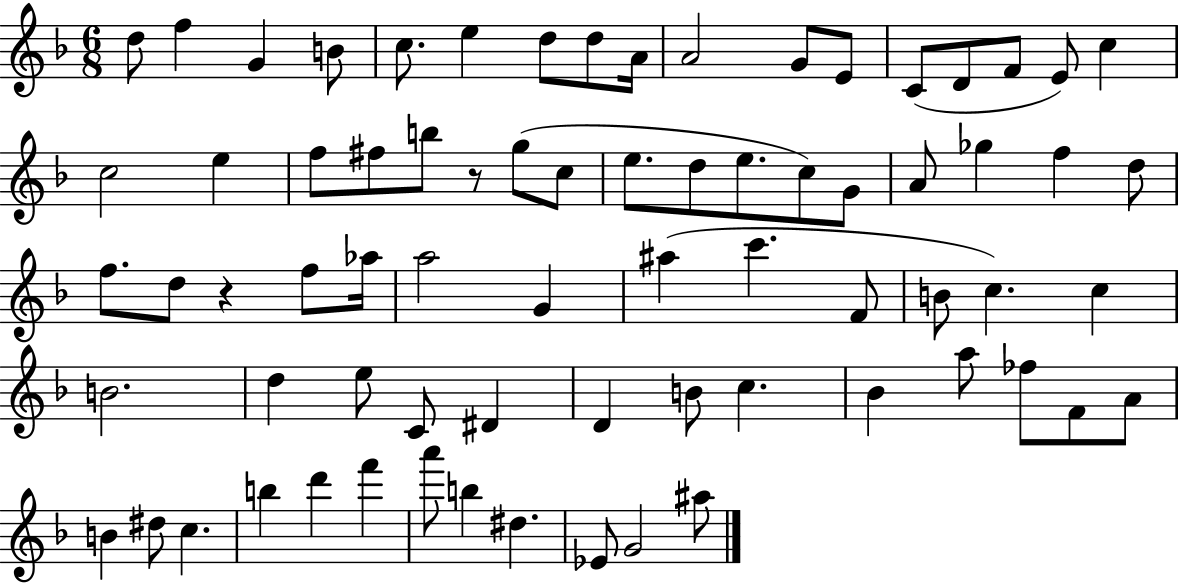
X:1
T:
M:6/8
L:1/8
K:F
d f2 G2 =B | c3/2 e2 d d A/2 | A4 G E | (C D F E) c2 |
c4 e2 | f ^f =b z (g c | e3/2 d e3/2 c) G | A _g2 f2 d |
f3/2 d z2 f _a/2 | a4 G2 | (^a2 c'3 F | =B c3) c2 |
=B6 | d2 e C ^D2 | D2 =B c3 | B2 a _f =F A |
=B2 ^d c3 | =b2 d'2 f'2 | a' =b2 ^d3 | _E G4 ^a |]